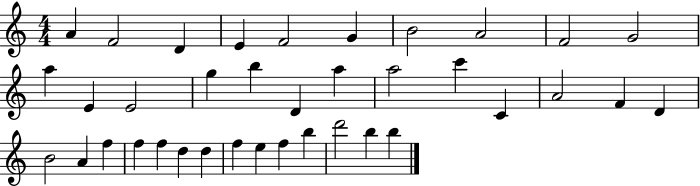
X:1
T:
M:4/4
L:1/8
K:C
A2 F4 D2 | E2 F4 G2 | B4 A4 | F4 G4 |
a2 E2 E4 | g2 b2 D2 a2 | a4 c'2 C2 | A4 F2 D2 |
B4 A2 f2 | f2 f2 d2 d2 | f2 e2 f2 b2 | d'4 b2 b2 |]